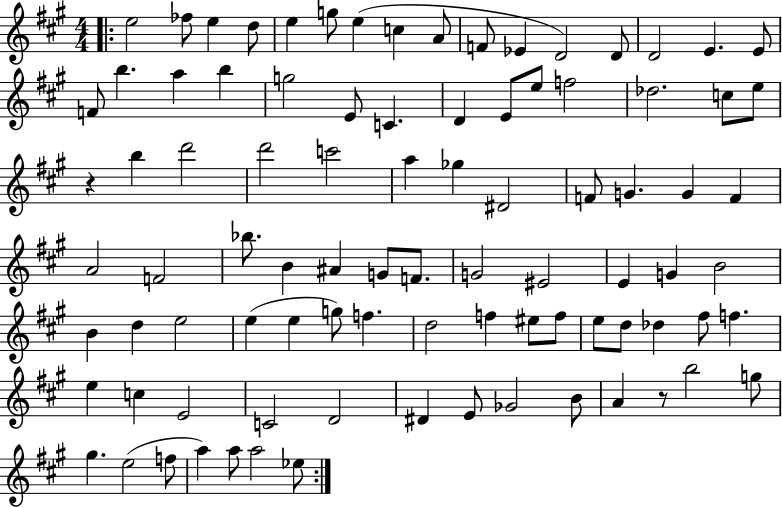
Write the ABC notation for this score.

X:1
T:
M:4/4
L:1/8
K:A
|: e4 _f e2 d | e2 =g (e2 =c2 A | =F _E2 D4) D | D4 E3 E |
=F b3 a2 b2 | =g4 E =C3 | D2 E e =f4 | _d6 =c e |
z2 b2 d'4 | d'4 =c'4 | a2 _g2 ^D4 | =F =G3 =G2 =F2 |
A4 =F4 | _b3/2 =B2 ^A2 =G =F3/2 | =G4 ^E4 | E2 =G2 B4 |
B2 d2 e4 | (e2 e2 =g) =f3 | d4 =f2 ^e =f | e d _d2 f =f3 |
e2 =c2 E4 | =C4 D4 | ^D2 E _G4 B | A2 z b4 =g |
g3 (e4 =f | a2) a a4 _e :|